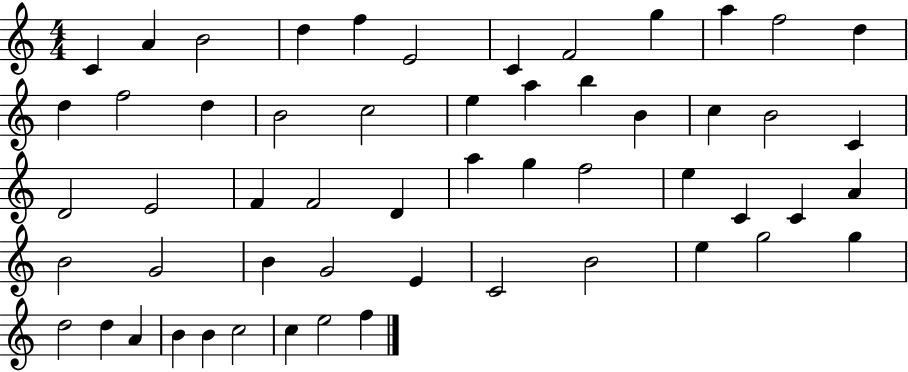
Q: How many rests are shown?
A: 0